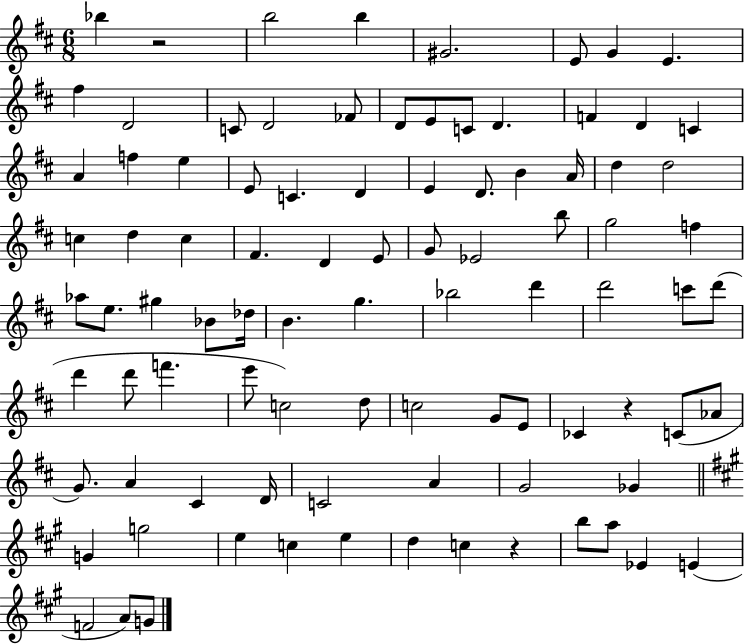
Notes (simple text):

Bb5/q R/h B5/h B5/q G#4/h. E4/e G4/q E4/q. F#5/q D4/h C4/e D4/h Fb4/e D4/e E4/e C4/e D4/q. F4/q D4/q C4/q A4/q F5/q E5/q E4/e C4/q. D4/q E4/q D4/e. B4/q A4/s D5/q D5/h C5/q D5/q C5/q F#4/q. D4/q E4/e G4/e Eb4/h B5/e G5/h F5/q Ab5/e E5/e. G#5/q Bb4/e Db5/s B4/q. G5/q. Bb5/h D6/q D6/h C6/e D6/e D6/q D6/e F6/q. E6/e C5/h D5/e C5/h G4/e E4/e Cb4/q R/q C4/e Ab4/e G4/e. A4/q C#4/q D4/s C4/h A4/q G4/h Gb4/q G4/q G5/h E5/q C5/q E5/q D5/q C5/q R/q B5/e A5/e Eb4/q E4/q F4/h A4/e G4/e